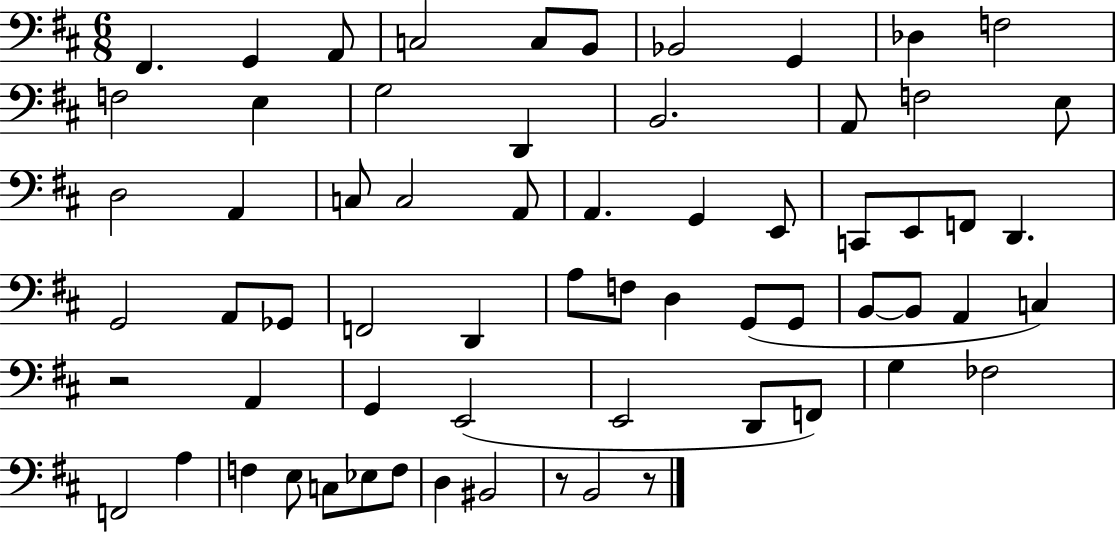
F#2/q. G2/q A2/e C3/h C3/e B2/e Bb2/h G2/q Db3/q F3/h F3/h E3/q G3/h D2/q B2/h. A2/e F3/h E3/e D3/h A2/q C3/e C3/h A2/e A2/q. G2/q E2/e C2/e E2/e F2/e D2/q. G2/h A2/e Gb2/e F2/h D2/q A3/e F3/e D3/q G2/e G2/e B2/e B2/e A2/q C3/q R/h A2/q G2/q E2/h E2/h D2/e F2/e G3/q Fb3/h F2/h A3/q F3/q E3/e C3/e Eb3/e F3/e D3/q B#2/h R/e B2/h R/e